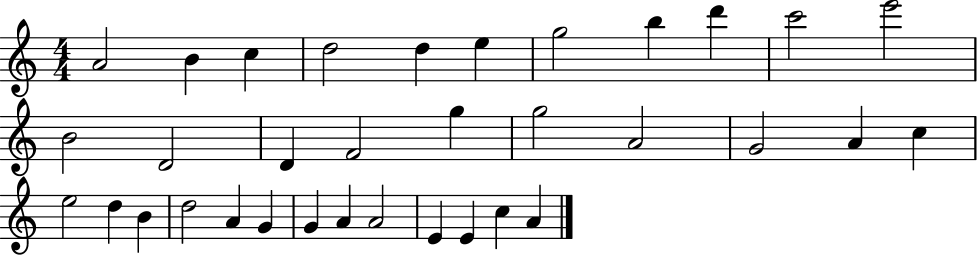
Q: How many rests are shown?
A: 0